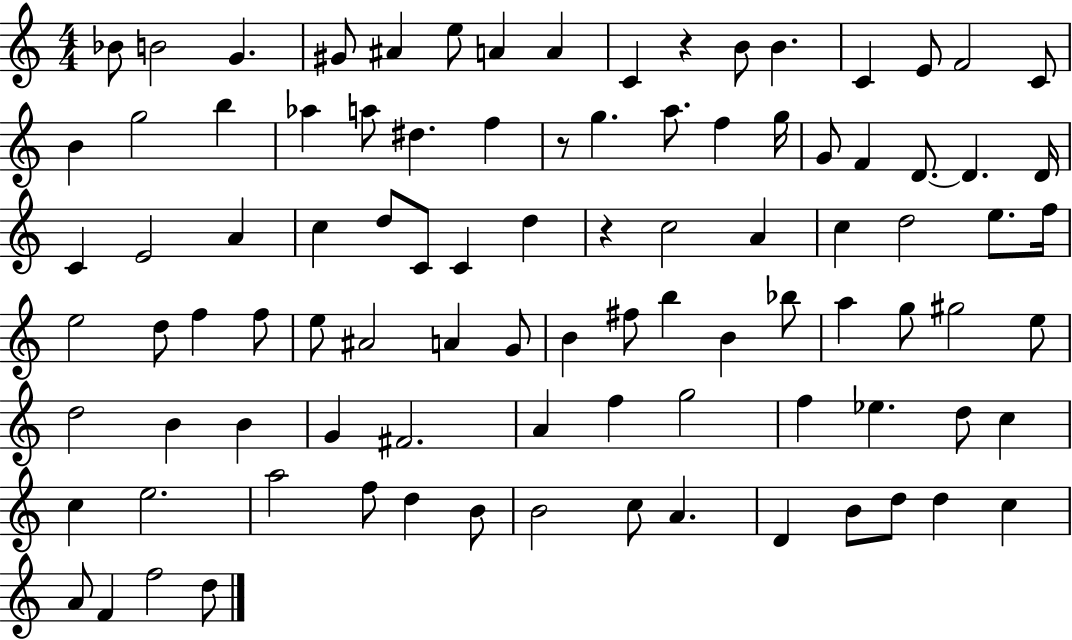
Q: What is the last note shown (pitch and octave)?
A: D5